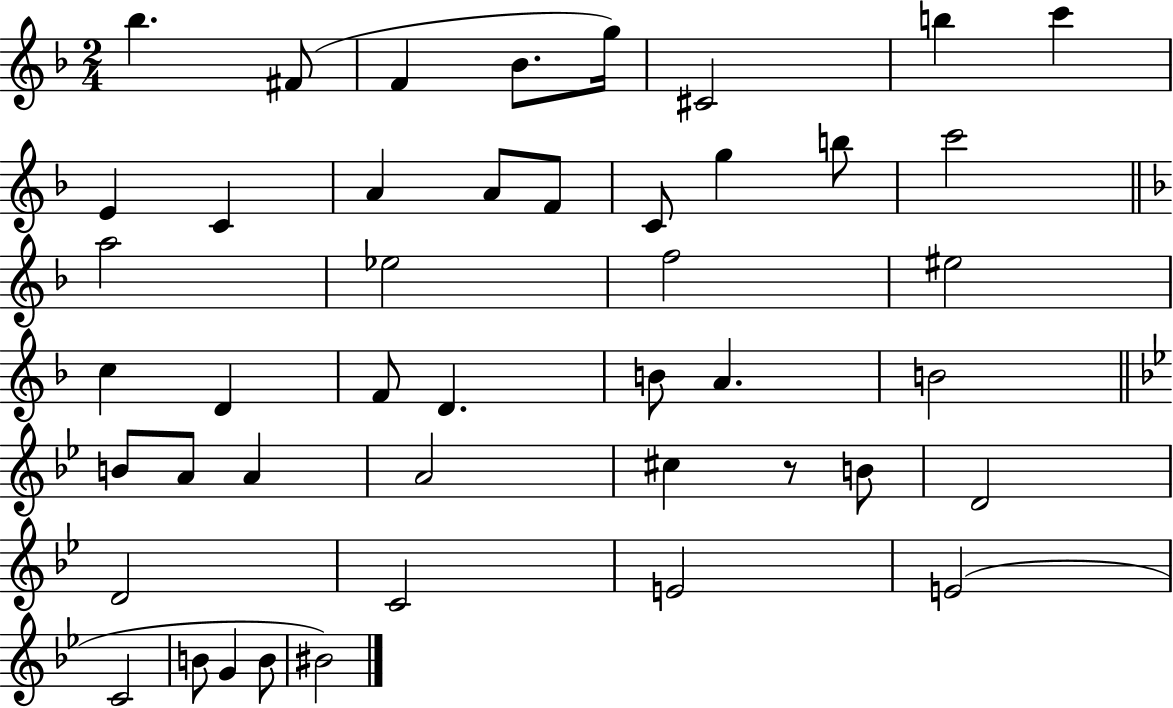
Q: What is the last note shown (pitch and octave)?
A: B#4